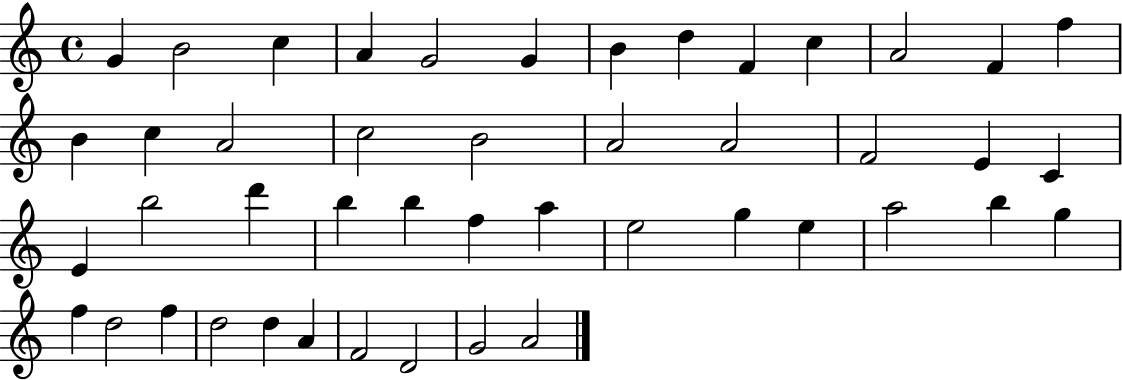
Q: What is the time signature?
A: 4/4